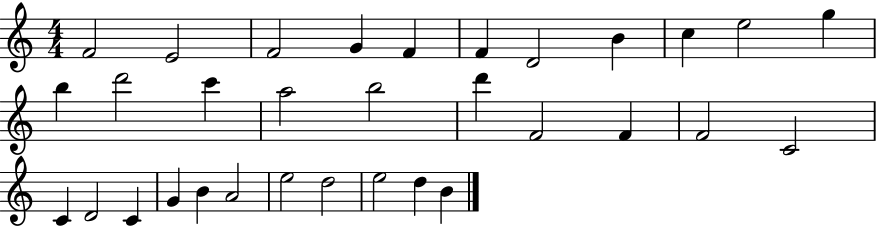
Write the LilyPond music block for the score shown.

{
  \clef treble
  \numericTimeSignature
  \time 4/4
  \key c \major
  f'2 e'2 | f'2 g'4 f'4 | f'4 d'2 b'4 | c''4 e''2 g''4 | \break b''4 d'''2 c'''4 | a''2 b''2 | d'''4 f'2 f'4 | f'2 c'2 | \break c'4 d'2 c'4 | g'4 b'4 a'2 | e''2 d''2 | e''2 d''4 b'4 | \break \bar "|."
}